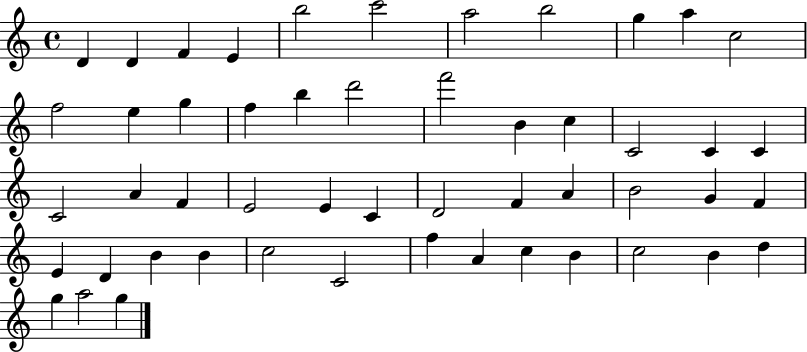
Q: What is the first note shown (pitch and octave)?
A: D4